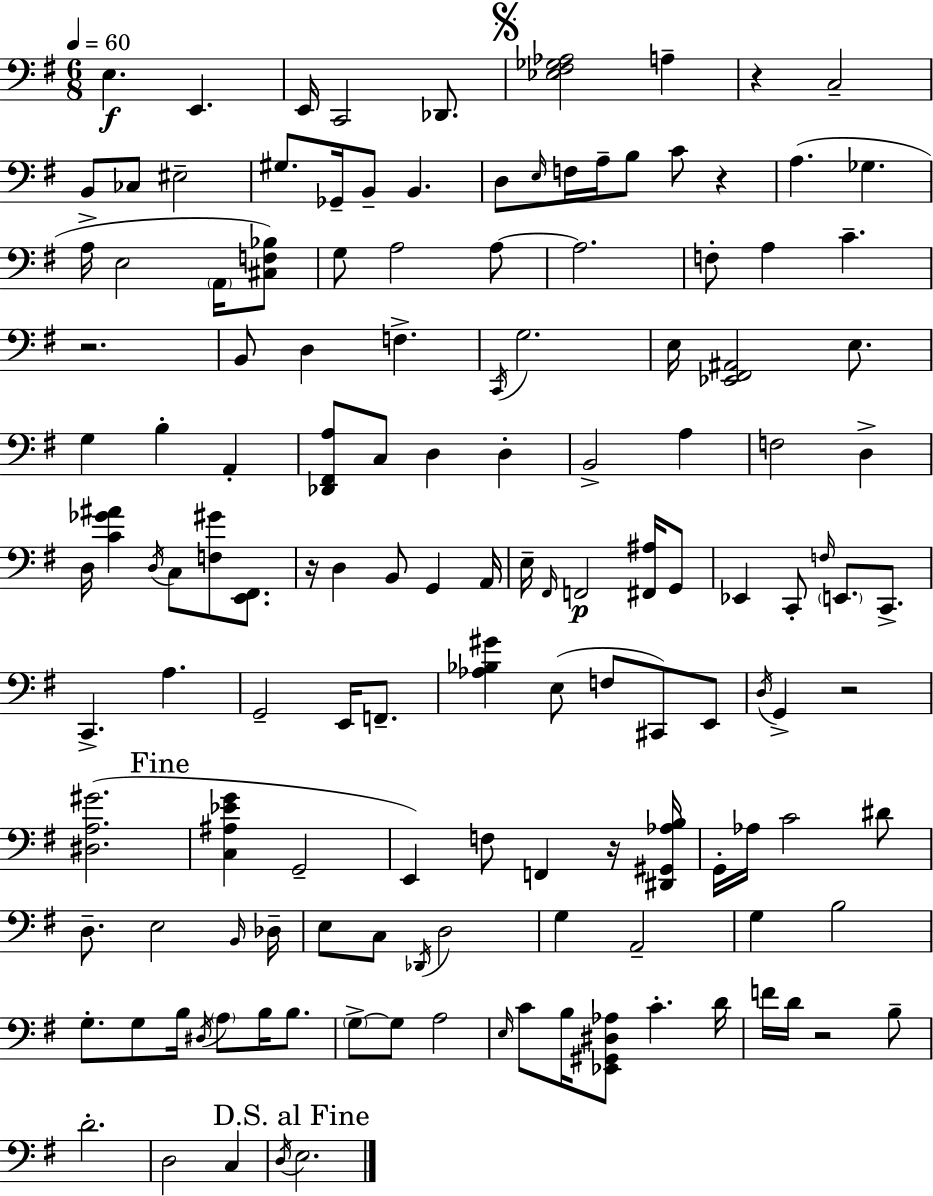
E3/q. E2/q. E2/s C2/h Db2/e. [Eb3,F#3,Gb3,Ab3]/h A3/q R/q C3/h B2/e Cb3/e E#3/h G#3/e. Gb2/s B2/e B2/q. D3/e {E3/s} F3/s A3/s B3/e C4/e R/q A3/q. Gb3/q. A3/s E3/h A2/s [C#3,F3,Bb3]/e G3/e A3/h A3/e A3/h. F3/e A3/q C4/q. R/h. B2/e D3/q F3/q. {C2/s} G3/h. E3/s [Eb2,F#2,A#2]/h E3/e. G3/q B3/q A2/q [Db2,F#2,A3]/e C3/e D3/q D3/q B2/h A3/q F3/h D3/q D3/s [C4,Gb4,A#4]/q {D3/s} C3/e [F3,G#4]/e [E2,F#2]/e. R/s D3/q B2/e G2/q A2/s E3/s {F#2/s} F2/h [F#2,A#3]/s G2/e Eb2/q C2/e {F3/s} E2/e. C2/e. C2/q. A3/q. G2/h E2/s F2/e. [Ab3,Bb3,G#4]/q E3/e F3/e C#2/e E2/e {D3/s} G2/q R/h [D#3,A3,G#4]/h. [C3,A#3,Eb4,G4]/q G2/h E2/q F3/e F2/q R/s [D#2,G#2,Ab3,B3]/s G2/s Ab3/s C4/h D#4/e D3/e. E3/h {B2/s} Db3/s E3/e C3/e {Db2/s} D3/h G3/q A2/h G3/q B3/h G3/e. G3/e B3/s {D#3/s} A3/e B3/s B3/e. G3/e G3/e A3/h {E3/s} C4/e B3/s [Eb2,G#2,D#3,Ab3]/e C4/q. D4/s F4/s D4/s R/h B3/e D4/h. D3/h C3/q {D3/s} E3/h.